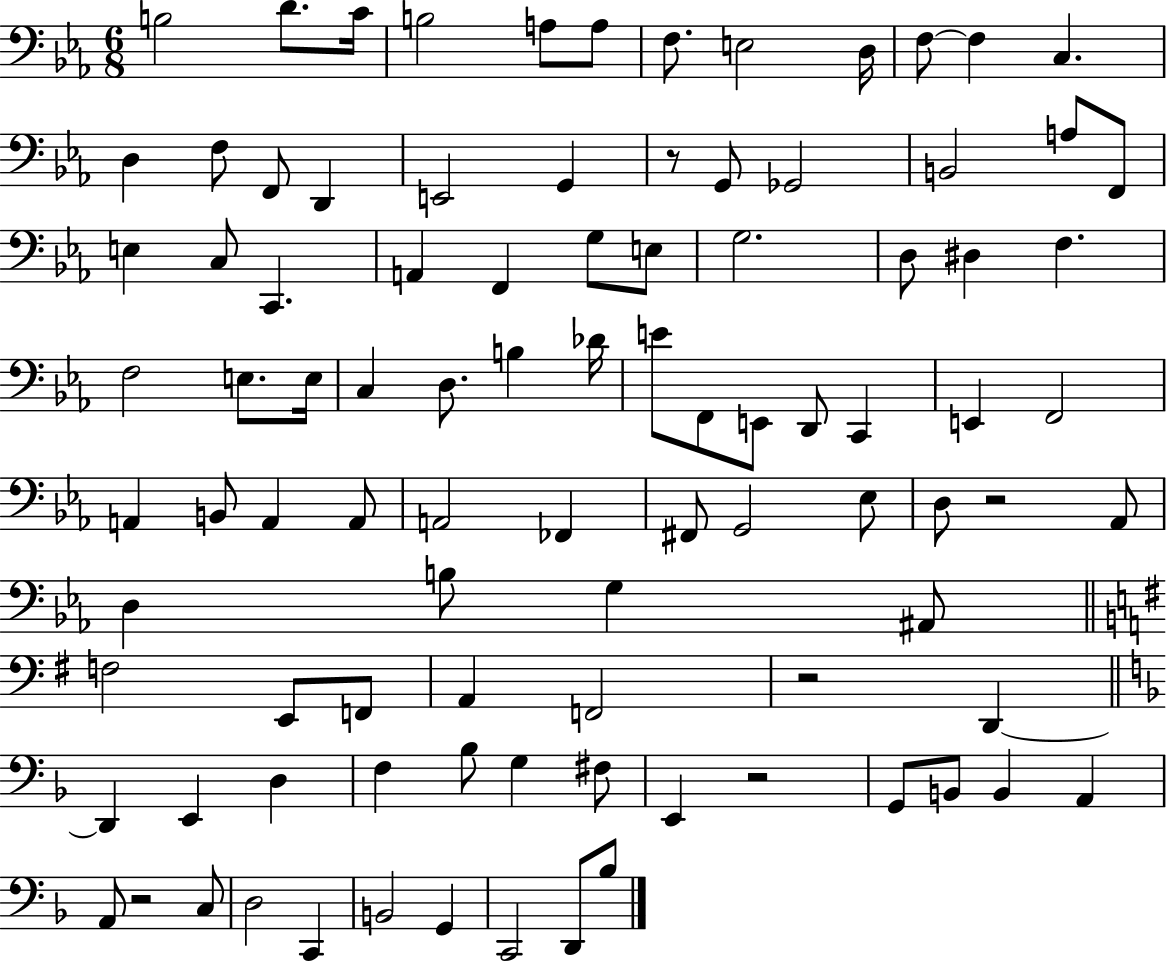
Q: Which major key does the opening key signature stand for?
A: Eb major